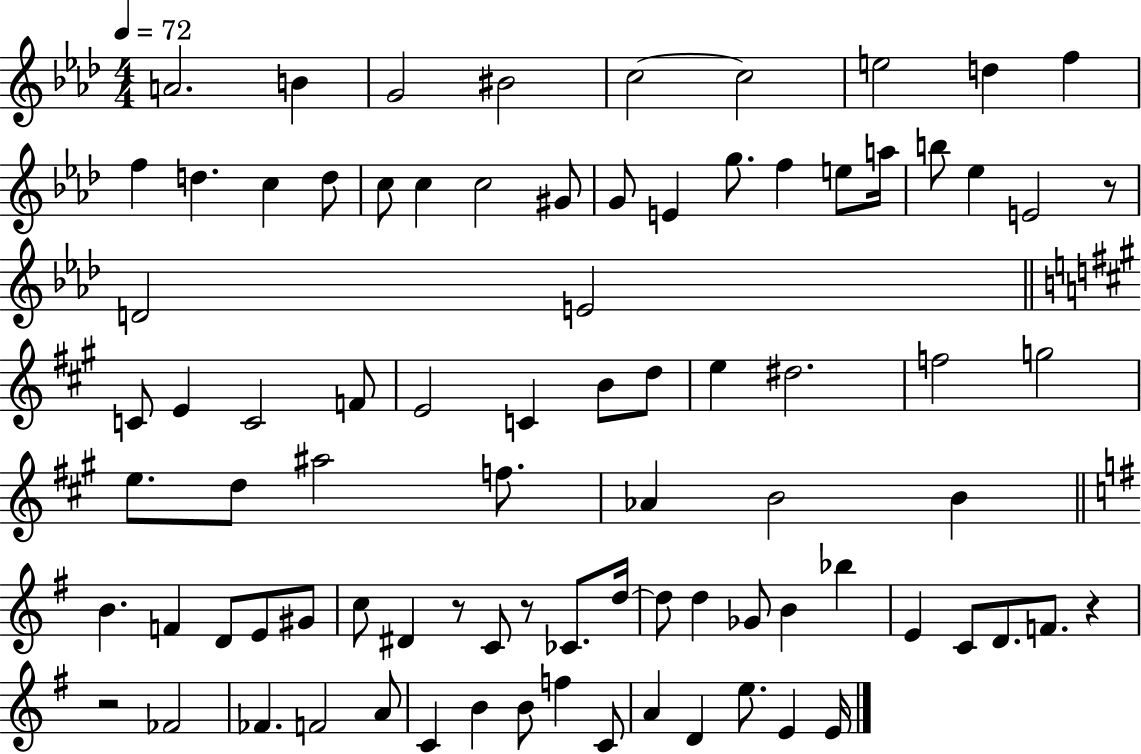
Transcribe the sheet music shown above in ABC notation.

X:1
T:
M:4/4
L:1/8
Q:1/4=72
K:Ab
=A6 =B2 | G4 ^B4 | c4- c4 | =e4 =d2 f2 |
f2 =d3 c2 =d | c c2 c4 ^G | G =E2 g3/2 f2 =e =a/2 | =b e2 =E4 z |
=D4 =E4 ||
K:A
=C E2 =C4 =F | E4 =C2 B d | e2 ^d6 | =f4 =g4 |
e3/2 d ^a4 =f3/2 | _A2 B4 B2 ||
K:G
B3 =F2 D E ^G | c ^D2 z C z _C3/2 =d/2- | d d2 _G B2 _b2 | E2 C D3/2 =F3/2 z2 |
z4 _F4 | _F3 =F4 A | C2 B2 B =f2 C | A2 D2 e3/2 E2 E/2 |]